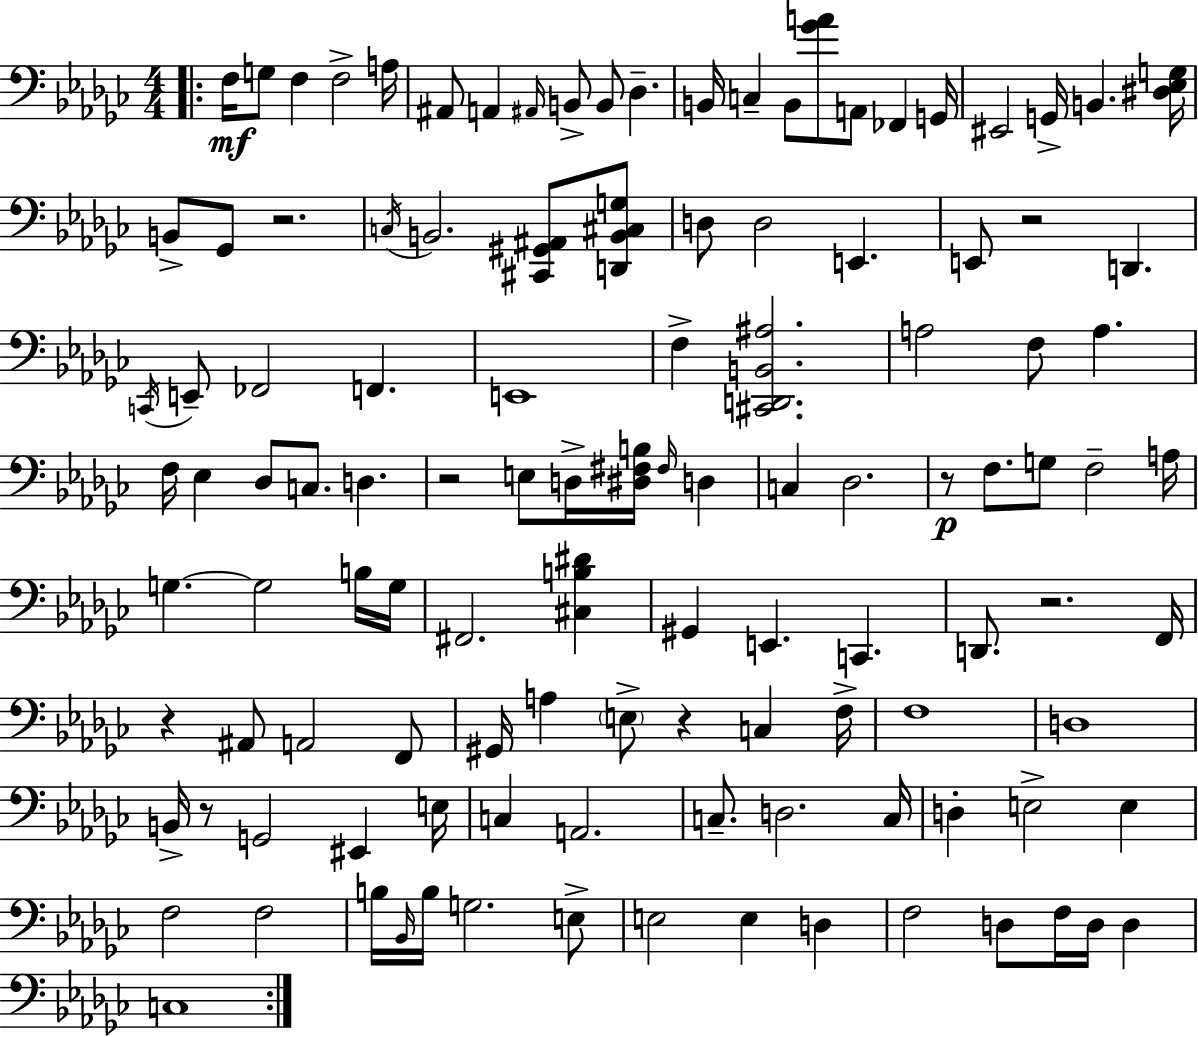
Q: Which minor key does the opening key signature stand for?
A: Eb minor